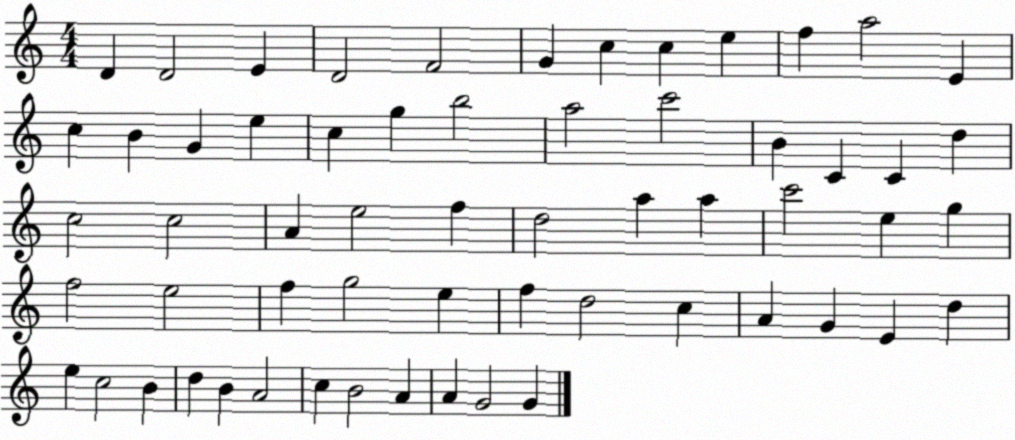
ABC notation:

X:1
T:
M:4/4
L:1/8
K:C
D2 D4 E2 | D4 F4 | G2 c2 c2 e2 | f2 a4 E2 |
c2 B2 G2 e2 | c2 g2 b4 | a4 c'4 | B2 C2 C2 d2 |
c4 c4 | A2 e4 f2 | d4 a2 a2 | c'4 e2 g2 |
f4 e4 | f2 g4 e2 | f2 d4 c2 | A2 G2 E2 d2 |
e2 c4 B2 | d2 B2 A4 | c2 B4 A2 | A2 G4 G2 |]